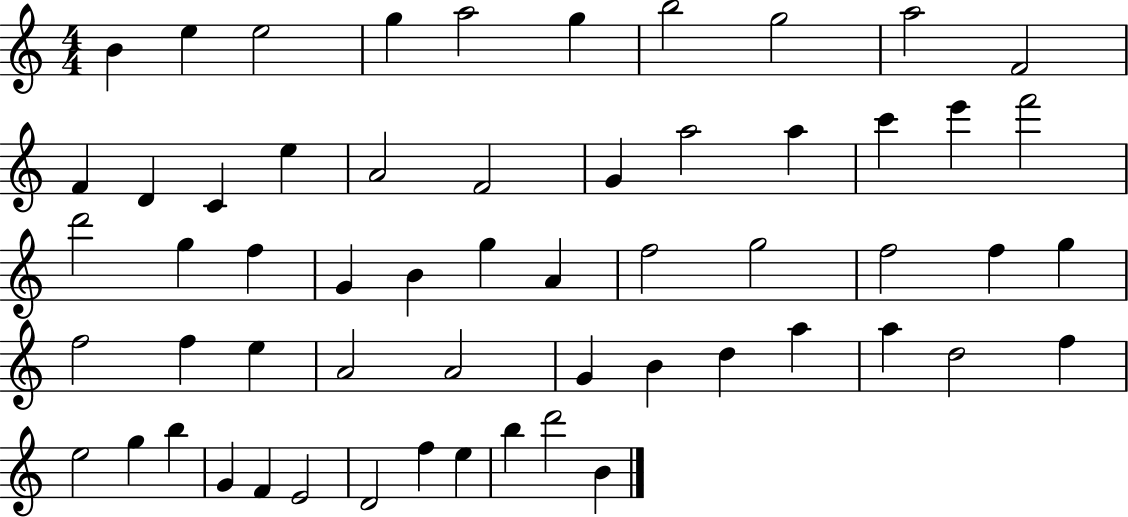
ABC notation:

X:1
T:
M:4/4
L:1/8
K:C
B2 e2 e4 | g2 a4 g2 | b4 g4 | a4 F4 |
F2 D2 C2 e2 | A4 F4 | G2 a4 a2 | c'2 e'2 f'4 |
d'4 g2 f2 | G2 B2 g2 A2 | f4 g4 | f4 f2 g2 |
f4 f2 e2 | A4 A4 | G2 B2 d2 a2 | a2 d4 f2 |
e4 g2 b2 | G2 F2 E4 | D4 f2 e2 | b2 d'4 B2 |]